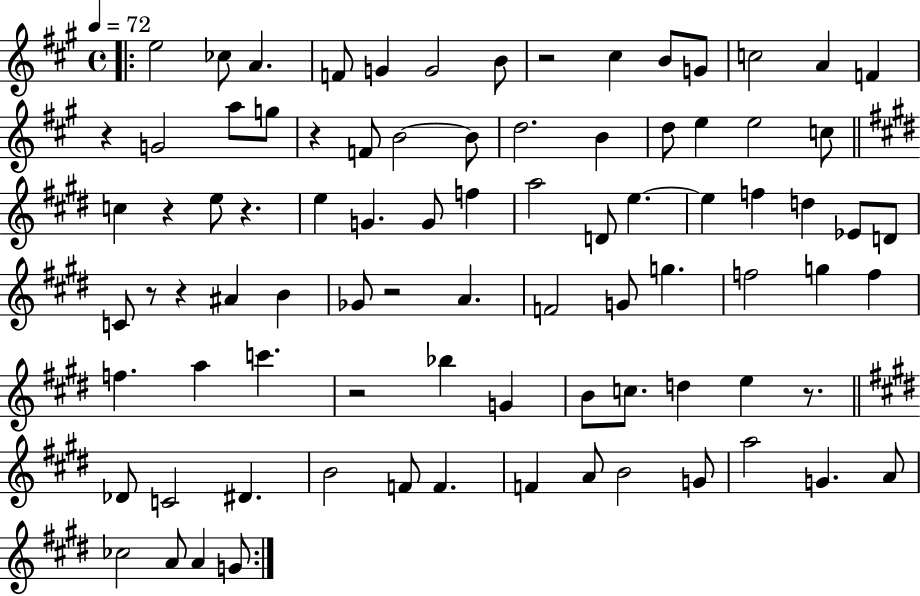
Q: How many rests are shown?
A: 10